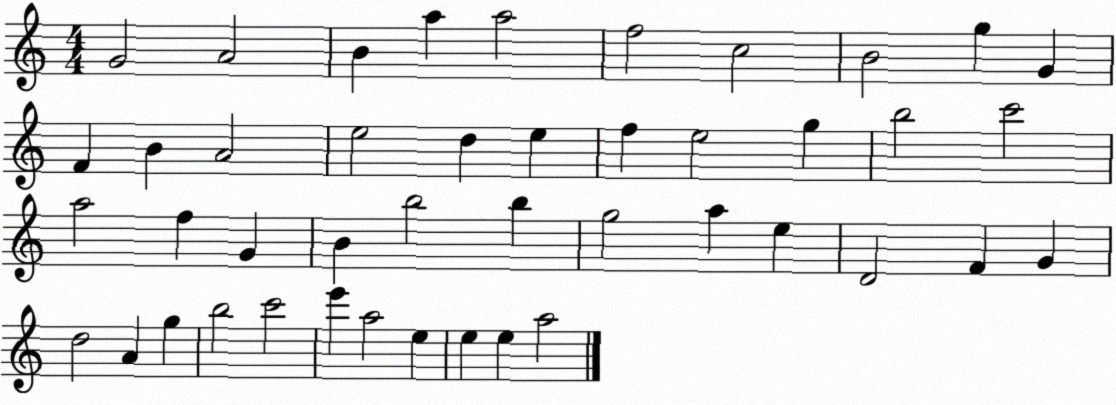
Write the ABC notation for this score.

X:1
T:
M:4/4
L:1/8
K:C
G4 A4 | B2 a2 a4 | f4 c4 | B4 g2 G2 |
F2 B2 A4 | e4 d2 e2 | f2 e4 g2 | b4 c'4 |
a4 f2 G2 | B2 b4 b2 | g4 a2 e2 | D4 F2 G2 |
d4 A2 g2 | b4 c'4 | e'2 a4 e2 | e2 e2 a4 |]